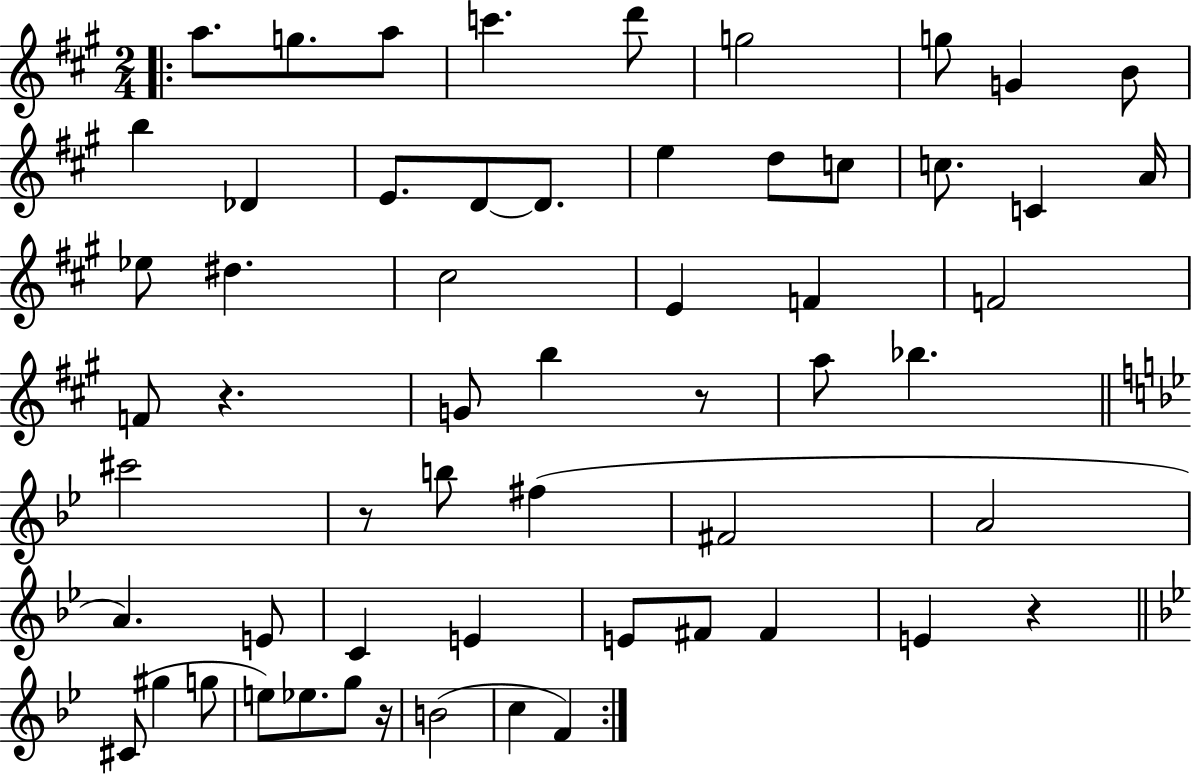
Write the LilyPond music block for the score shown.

{
  \clef treble
  \numericTimeSignature
  \time 2/4
  \key a \major
  \repeat volta 2 { \bar ".|:" a''8. g''8. a''8 | c'''4. d'''8 | g''2 | g''8 g'4 b'8 | \break b''4 des'4 | e'8. d'8~ d'8. | e''4 d''8 c''8 | c''8. c'4 a'16 | \break ees''8 dis''4. | cis''2 | e'4 f'4 | f'2 | \break f'8 r4. | g'8 b''4 r8 | a''8 bes''4. | \bar "||" \break \key bes \major cis'''2 | r8 b''8 fis''4( | fis'2 | a'2 | \break a'4.) e'8 | c'4 e'4 | e'8 fis'8 fis'4 | e'4 r4 | \break \bar "||" \break \key g \minor cis'8( gis''4 g''8 | e''8) ees''8. g''8 r16 | b'2( | c''4 f'4) | \break }
}